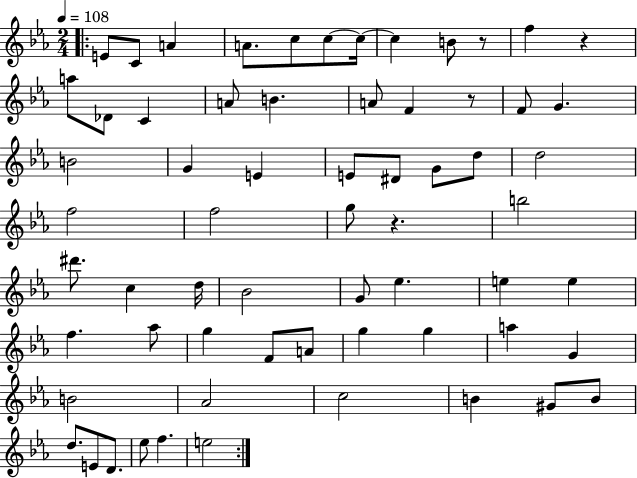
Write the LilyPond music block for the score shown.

{
  \clef treble
  \numericTimeSignature
  \time 2/4
  \key ees \major
  \tempo 4 = 108
  \repeat volta 2 { \bar ".|:" e'8 c'8 a'4 | a'8. c''8 c''8~ c''16~ | c''4 b'8 r8 | f''4 r4 | \break a''8 des'8 c'4 | a'8 b'4. | a'8 f'4 r8 | f'8 g'4. | \break b'2 | g'4 e'4 | e'8 dis'8 g'8 d''8 | d''2 | \break f''2 | f''2 | g''8 r4. | b''2 | \break dis'''8. c''4 d''16 | bes'2 | g'8 ees''4. | e''4 e''4 | \break f''4. aes''8 | g''4 f'8 a'8 | g''4 g''4 | a''4 g'4 | \break b'2 | aes'2 | c''2 | b'4 gis'8 b'8 | \break d''8. e'8 d'8. | ees''8 f''4. | e''2 | }
}